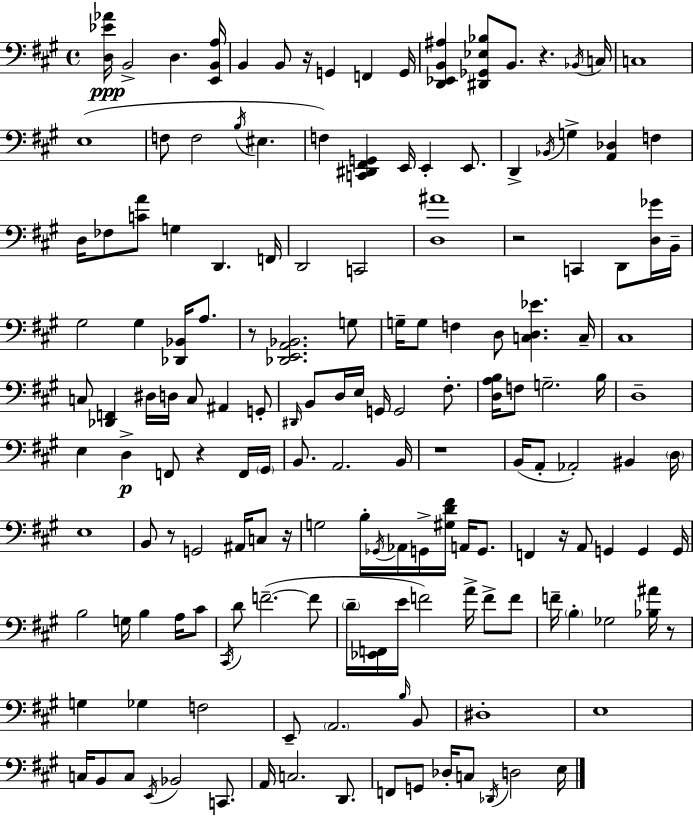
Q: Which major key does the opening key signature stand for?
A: A major